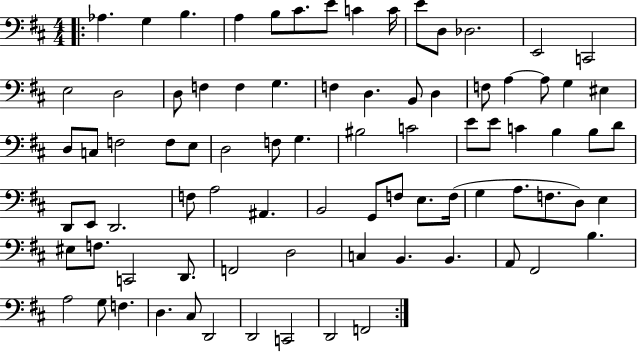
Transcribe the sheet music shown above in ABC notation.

X:1
T:
M:4/4
L:1/8
K:D clef=bass
|: _A,3 G,2 B,3 | A,2 B, C3/2 E =C2 =C/2 | E D, _D,6 | E,,4 =C,,4 |
E,4 D,4 | D, =F,2 =F,2 G,3 | =F,2 D,3 B,, D,2 | =F, A,2- A, G,2 ^E,2 |
D, =C, =F,4 =F, E, | D,4 =F, G,3 | ^B,4 =C4 | E E =C2 B,2 B, D |
D,, E,, D,,6 | =F, A,4 ^A,,3 | B,,4 G,, =F, E,3/2 (=F,/2 | G,2 A,3/2 =F,3/2 D,) E,2 |
^E, =F,3/2 =C,,4 D,,3/2 | =F,,4 D,4 | =C,2 B,,3 B,,3 | A,, F,,4 B,3 |
A,4 G, =F,3 | D,3 C, D,,4 | D,,4 =C,,4 | D,,4 =F,,4 :|